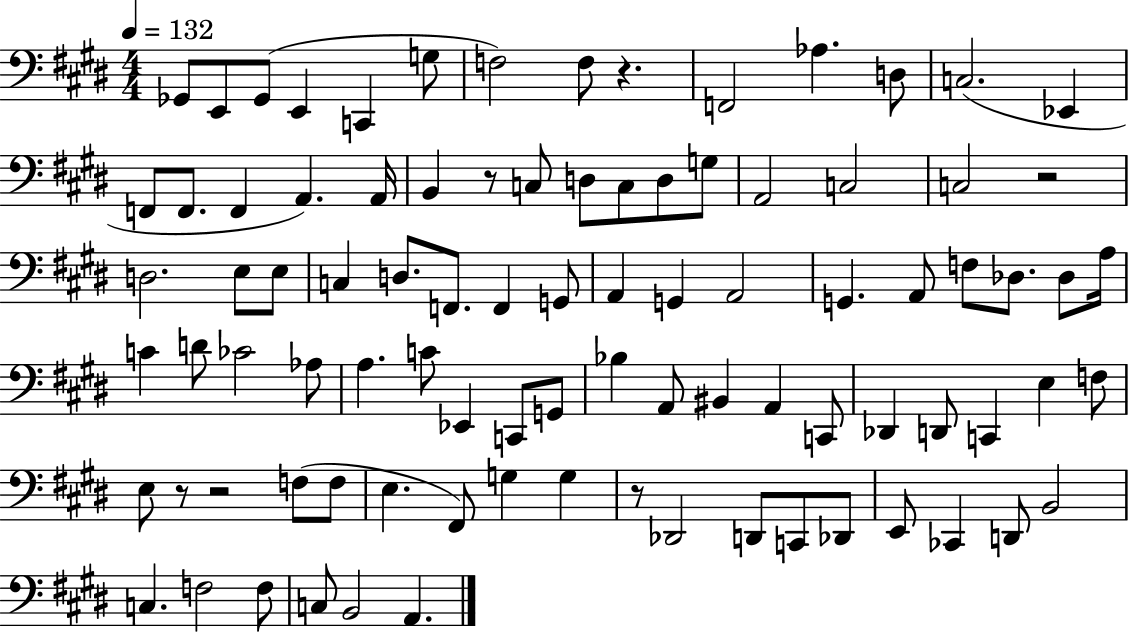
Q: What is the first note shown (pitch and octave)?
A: Gb2